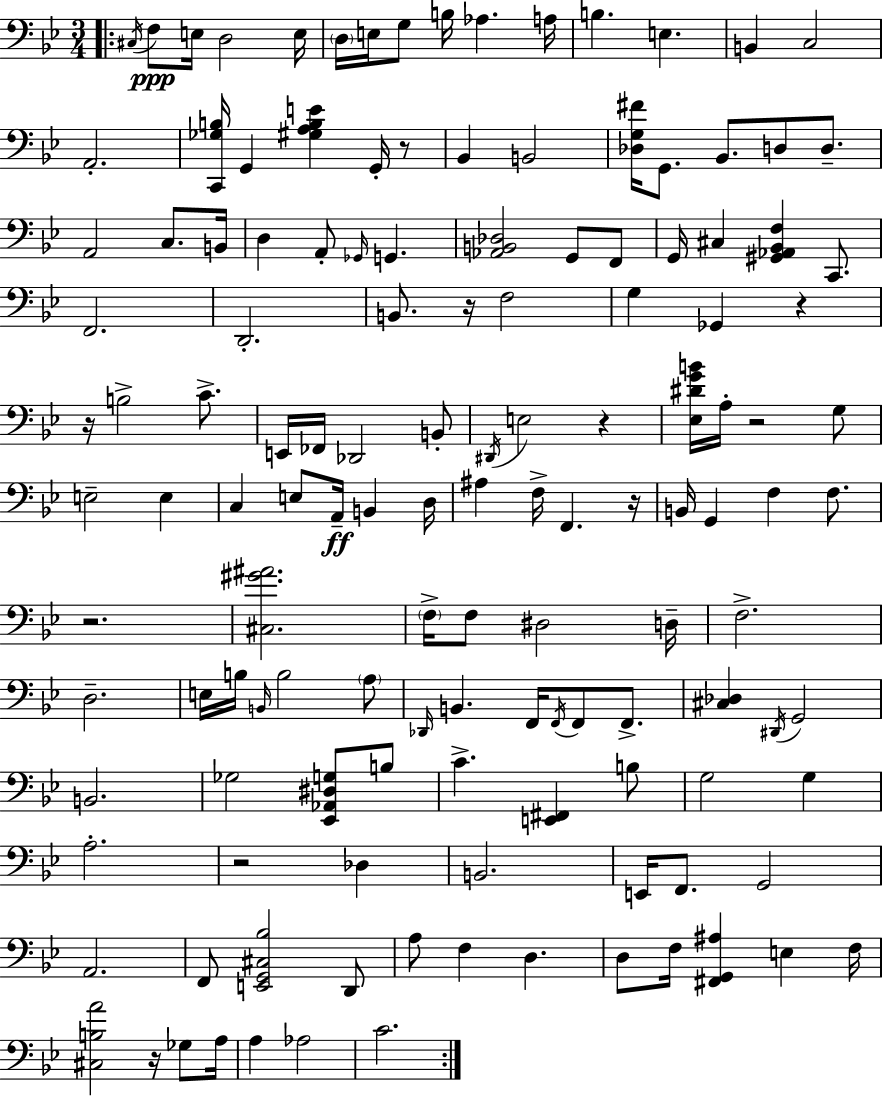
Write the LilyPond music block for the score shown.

{
  \clef bass
  \numericTimeSignature
  \time 3/4
  \key bes \major
  \repeat volta 2 { \bar ".|:" \acciaccatura { cis16 }\ppp f8 e16 d2 e16 | \parenthesize d16 e16 g8 b16 aes4. a16 | b4. e4. | b,4 c2 | \break a,2.-. | <c, ges b>16 g,4 <gis a b e'>4 g,16-. r8 | bes,4 b,2 | <des g fis'>16 g,8. bes,8. d8 d8.-- | \break a,2 c8. b,16 | d4 a,8-. \grace { ges,16 } g,4. | <aes, b, des>2 g,8 f,8 | g,16 cis4 <gis, aes, bes, f>4 c,8. | \break f,2. | d,2.-. | b,8. r16 f2 | g4 ges,4 r4 | \break r16 b2-> c'8.-> | e,16 fes,16 des,2 b,8-. | \acciaccatura { dis,16 } e2 r4 | <ees dis' g' b'>16 a16-. r2 g8 | \break e2-- e4 | c4 e8 a,16--\ff b,4 d16 | ais4 f16-> f,4. r16 | b,16 g,4 f4 f8. | \break r2. | <cis gis' ais'>2. | \parenthesize f16-> f8 dis2 d16-- | f2.-> | \break d2.-- | e16 b16 \grace { b,16 } b2 \parenthesize a8 | \grace { des,16 } b,4. f,16 \acciaccatura { f,16 } f,8 f,8.-> | <cis des>4 \acciaccatura { dis,16 } g,2 | \break b,2. | ges2 <ees, aes, dis g>8 b8 | c'4.-> <e, fis,>4 b8 | g2 g4 | \break a2.-. | r2 des4 | b,2. | e,16 f,8. g,2 | \break a,2. | f,8 <e, g, cis bes>2 d,8 | a8 f4 d4. | d8 f16 <fis, g, ais>4 e4 f16 | \break <cis b a'>2 r16 ges8 a16 | a4 aes2 | c'2. | }
}